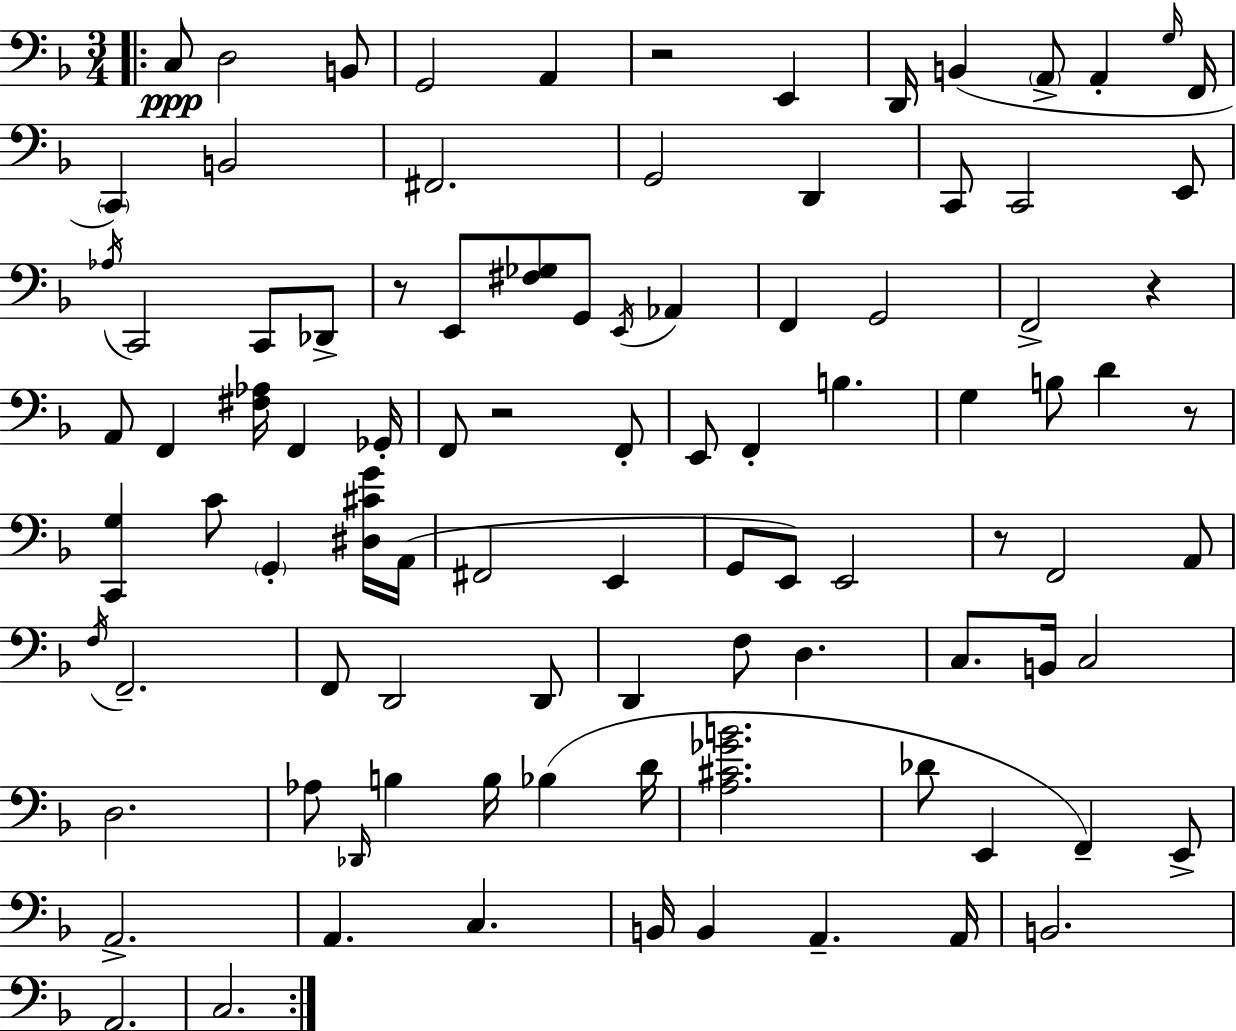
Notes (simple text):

C3/e D3/h B2/e G2/h A2/q R/h E2/q D2/s B2/q A2/e A2/q {G3/s} F2/s C2/q B2/h F#2/h. G2/h D2/q C2/e C2/h E2/e {Ab3/s} C2/h C2/e Db2/e R/e E2/e [F#3,Gb3]/e G2/e {E2/s} Ab2/q F2/q G2/h F2/h R/q A2/e F2/q [F#3,Ab3]/s F2/q Gb2/s F2/e R/h F2/e E2/e F2/q B3/q. G3/q B3/e D4/q R/e [C2,G3]/q C4/e G2/q [D#3,C#4,G4]/s A2/s F#2/h E2/q G2/e E2/e E2/h R/e F2/h A2/e {F3/s} F2/h. F2/e D2/h D2/e D2/q F3/e D3/q. C3/e. B2/s C3/h D3/h. Ab3/e {Db2/s} B3/q B3/s Bb3/q D4/s [A3,C#4,Gb4,B4]/h. Db4/e E2/q F2/q E2/e A2/h. A2/q. C3/q. B2/s B2/q A2/q. A2/s B2/h. A2/h. C3/h.